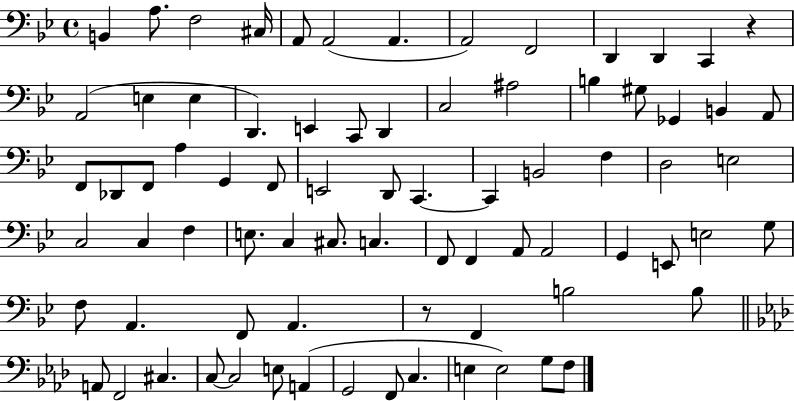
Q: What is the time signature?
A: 4/4